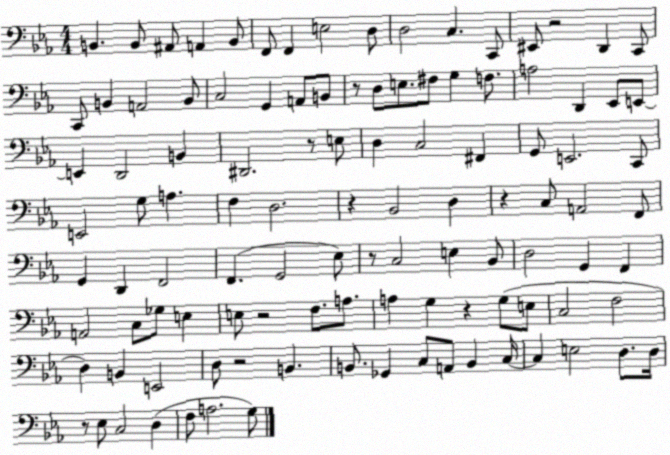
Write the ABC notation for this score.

X:1
T:
M:4/4
L:1/8
K:Eb clef=bass
=B,,3 =B,, ^A,, =A,,2 =B,, | F,, F,,2 =E,4 D, | D,4 C,3 C,, | ^E,, z4 D,,2 C,, |
C,, =B,,2 =A,,4 =B,, | C,4 G,,2 =A,, =B,, | z D, =E,3/2 ^F, G,2 =F,3/2 | =A,4 D,,2 E,, =E,,- |
=E,,2 D,,4 =B,,2 | ^D,,6 z =E, | D,2 C,4 ^F,,2 | G,, =E,,6 C,, |
=E,,4 G, =A,3 | F,2 D,6 | z2 B,,4 D,2 | z2 C, =A,,4 F,, |
G,,2 D,,2 F,,4 | (F,,3 G,,4 E,) | z C,4 =E,2 B,, | D,4 G,,2 F,,2 |
=A,,4 C, _G, =E,2 | =E, z4 F,3/2 =A,3/2 | =A,2 G,2 z2 (G, =E, | C,4 F,4 |
D,2) =B,,2 =E,,4 | D, z4 =B,,3 | =B,,3/2 _G,,2 C, =A,, =B,,2 C,/2- | C,2 =E,4 D,3/2 D,/2 |
z E, C,4 (D,2 | F, =A,6 G,) |]